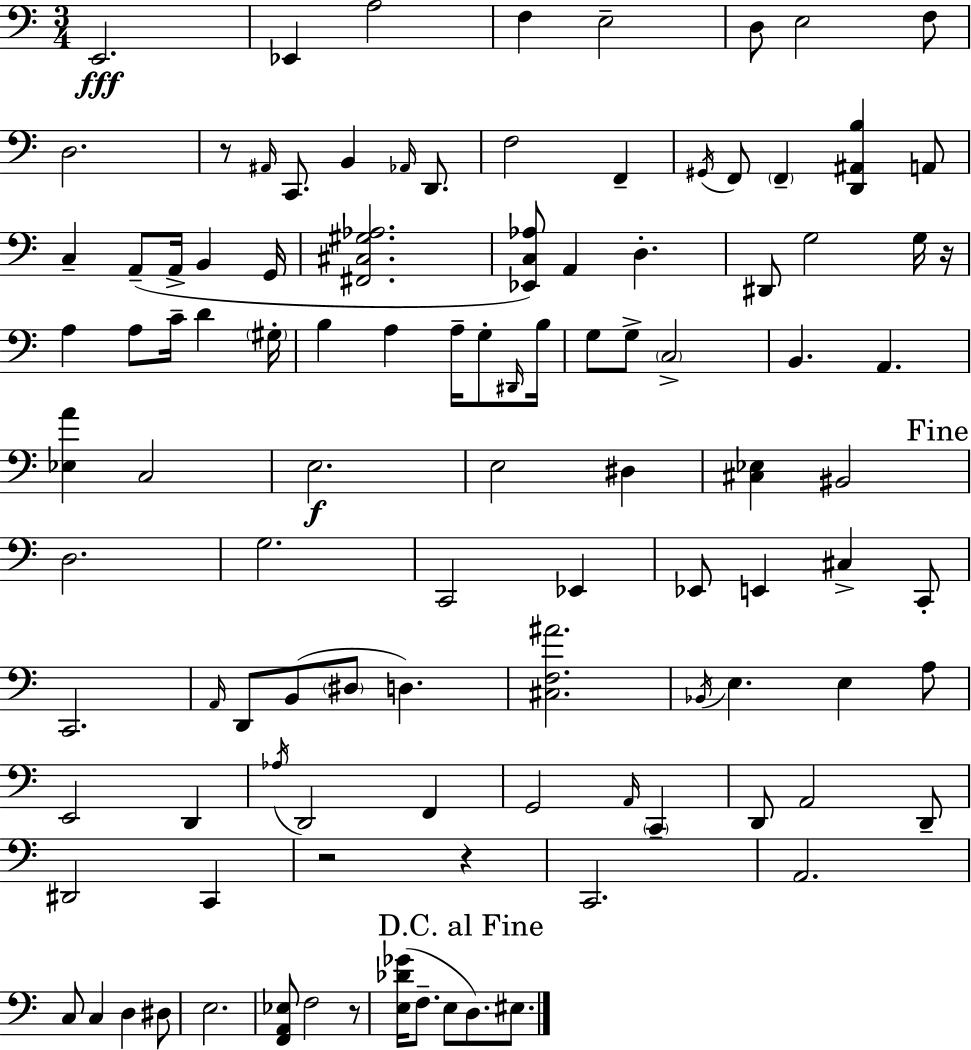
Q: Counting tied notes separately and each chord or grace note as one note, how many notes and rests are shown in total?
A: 107